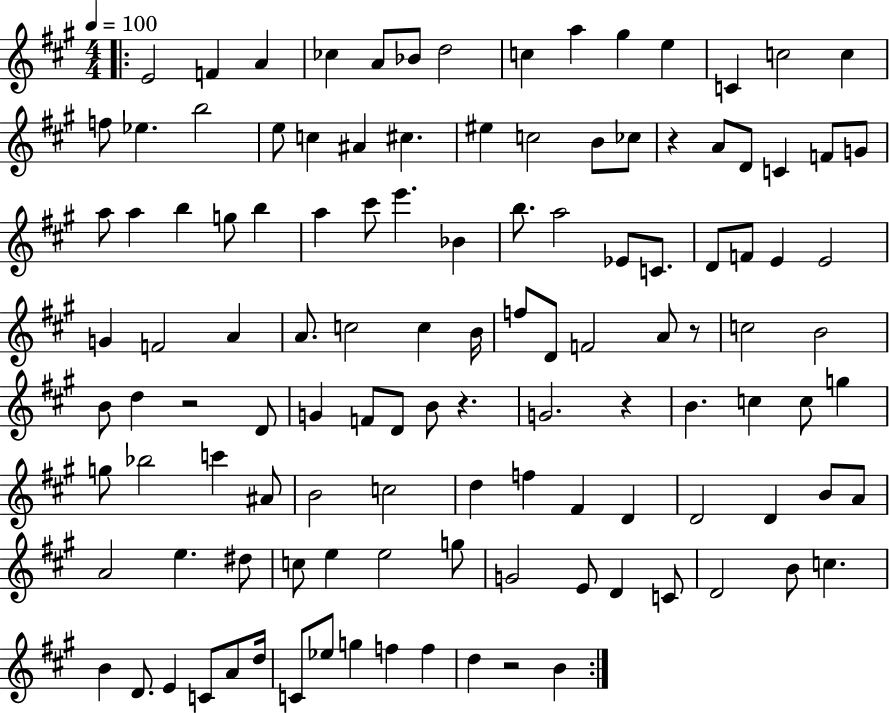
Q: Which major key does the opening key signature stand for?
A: A major